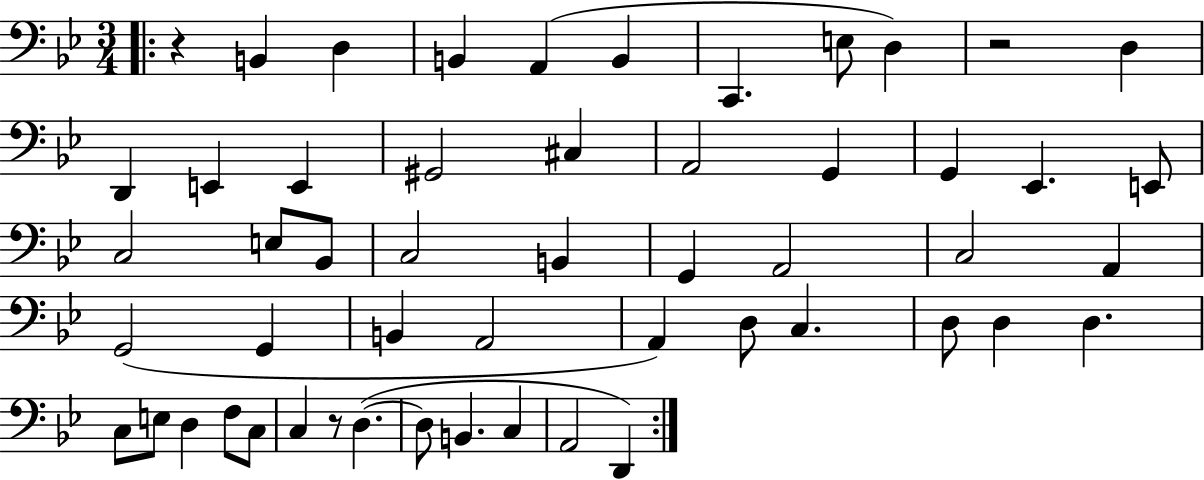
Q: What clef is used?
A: bass